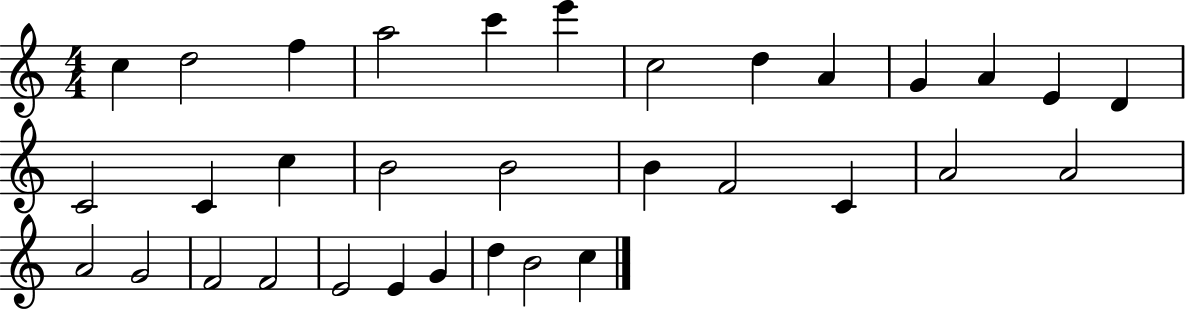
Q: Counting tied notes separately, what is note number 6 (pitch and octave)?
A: E6